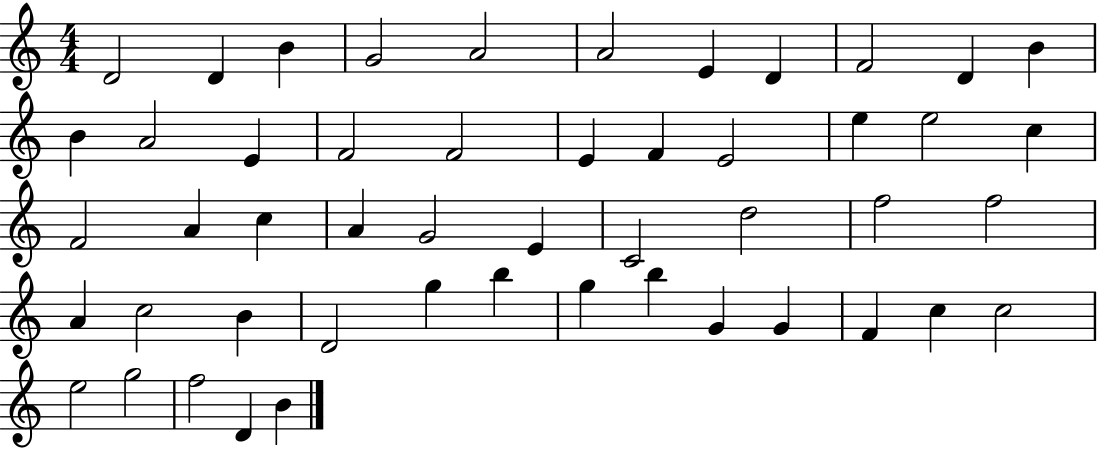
{
  \clef treble
  \numericTimeSignature
  \time 4/4
  \key c \major
  d'2 d'4 b'4 | g'2 a'2 | a'2 e'4 d'4 | f'2 d'4 b'4 | \break b'4 a'2 e'4 | f'2 f'2 | e'4 f'4 e'2 | e''4 e''2 c''4 | \break f'2 a'4 c''4 | a'4 g'2 e'4 | c'2 d''2 | f''2 f''2 | \break a'4 c''2 b'4 | d'2 g''4 b''4 | g''4 b''4 g'4 g'4 | f'4 c''4 c''2 | \break e''2 g''2 | f''2 d'4 b'4 | \bar "|."
}